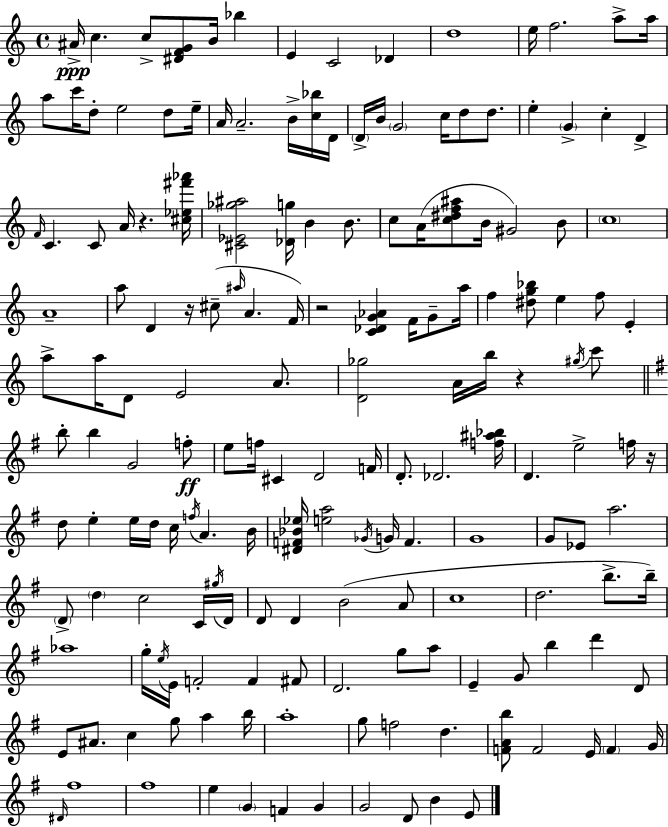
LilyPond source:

{
  \clef treble
  \time 4/4
  \defaultTimeSignature
  \key a \minor
  ais'16->\ppp c''4. c''8-> <dis' f' g'>8 b'16 bes''4 | e'4 c'2 des'4 | d''1 | e''16 f''2. a''8-> a''16 | \break a''8 c'''16 d''8-. e''2 d''8 e''16-- | a'16 a'2.-- b'16-> <c'' bes''>16 d'16 | \parenthesize d'16-> b'16 \parenthesize g'2 c''16 d''8 d''8. | e''4-. \parenthesize g'4-> c''4-. d'4-> | \break \grace { f'16 } c'4. c'8 a'16 r4. <cis'' ees'' fis''' aes'''>16 | <cis' ees' ges'' ais''>2 <des' g''>16 b'4 b'8. | c''8 a'16( <c'' dis'' f'' ais''>8 b'16 gis'2) b'8 | \parenthesize c''1 | \break a'1-- | a''8 d'4 r16 cis''8--( \grace { ais''16 } a'4. f'16) | r2 <c' des' g' aes'>4 f'16 g'8-- a''16 | f''4 <dis'' g'' bes''>8 e''4 f''8 e'4-. | \break a''8-> a''16 d'8 e'2 a'8. | <d' ges''>2 a'16 b''16 r4 \acciaccatura { gis''16 } c'''8 | \bar "||" \break \key g \major b''8-. b''4 g'2 f''8-.\ff | e''8 f''16 cis'4 d'2 f'16 | d'8.-. des'2. <f'' ais'' bes''>16 | d'4. e''2-> f''16 r16 | \break d''8 e''4-. e''16 d''16 c''16 \acciaccatura { f''16 } a'4. b'16 | <dis' f' bes' ees''>16 <e'' a''>2 \acciaccatura { ges'16 } g'16 f'4. | g'1 | g'8 ees'8 a''2. | \break \parenthesize d'8-> \parenthesize d''4 c''2 c'16 \acciaccatura { gis''16 } d'16 | d'8 d'4 b'2( a'8 | c''1 | d''2. b''8.-> b''16--) | \break aes''1 | g''16-. \acciaccatura { e''16 } e'16 f'2-. f'4 fis'8 | d'2. g''8 a''8 | e'4-- g'8 b''4 d'''4 d'8 | \break e'8 ais'8. c''4 g''8 a''4 b''16 | a''1-. | g''8 f''2 d''4. | <f' a' b''>8 f'2 e'16 \parenthesize f'4 g'16 | \break \grace { dis'16 } fis''1 | fis''1 | e''4 \parenthesize g'4 f'4 g'4 | g'2 d'8 b'4 e'8 | \break \bar "|."
}